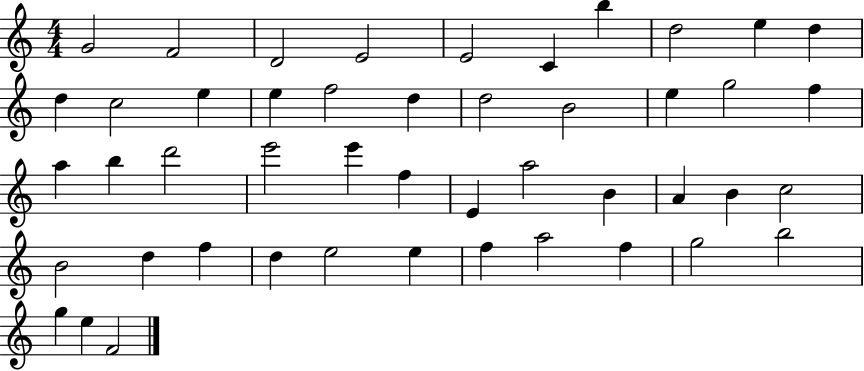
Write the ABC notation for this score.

X:1
T:
M:4/4
L:1/8
K:C
G4 F4 | D4 E4 | E4 C2 b2 | d4 e2 d2 |
d2 c4 e2 | e2 f4 d2 | d4 B4 | e2 g4 f2 |
a2 b2 d'4 | e'4 e'2 f2 | E2 a4 B2 | A2 B2 c4 |
B4 d2 f2 | d2 e4 e2 | f2 a4 f2 | g4 b4 |
g2 e2 F4 |]